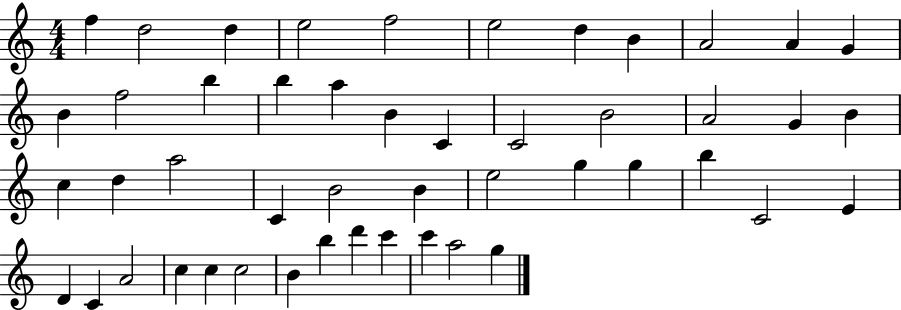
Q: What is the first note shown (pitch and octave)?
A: F5